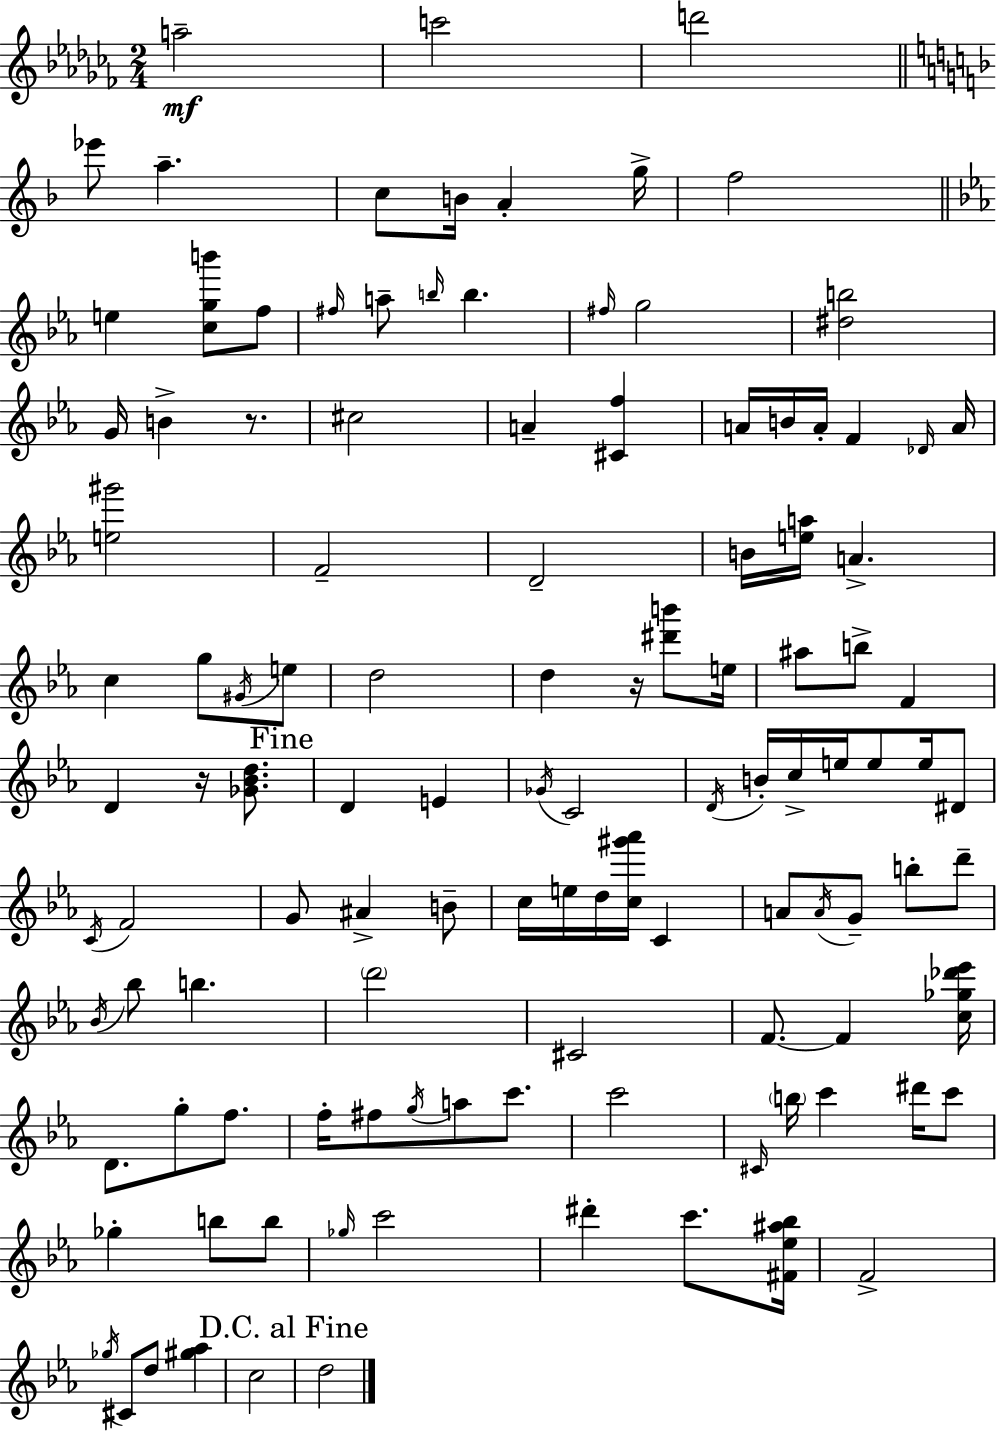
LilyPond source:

{
  \clef treble
  \numericTimeSignature
  \time 2/4
  \key aes \minor
  a''2--\mf | c'''2 | d'''2 | \bar "||" \break \key f \major ees'''8 a''4.-- | c''8 b'16 a'4-. g''16-> | f''2 | \bar "||" \break \key ees \major e''4 <c'' g'' b'''>8 f''8 | \grace { fis''16 } a''8-- \grace { b''16 } b''4. | \grace { fis''16 } g''2 | <dis'' b''>2 | \break g'16 b'4-> r8. | cis''2 | a'4-- <cis' f''>4 | a'16 b'16 a'16-. f'4 \grace { des'16 } a'16 | \break <e'' gis'''>2 | f'2-- | d'2-- | b'16 <e'' a''>16 a'4.-> | \break c''4 g''8 \acciaccatura { gis'16 } e''8 | d''2 | d''4 r16 <dis''' b'''>8 e''16 | ais''8 b''8-> f'4 | \break d'4 r16 <ges' bes' d''>8. | \once \override Score.RehearsalMark.break-visibility = #begin-of-line-invisible \once \override Score.RehearsalMark.self-alignment-X = #RIGHT \mark "Fine" d'4 e'4 | \acciaccatura { ges'16 } c'2 | \acciaccatura { d'16 } b'16-. c''16-> e''16 e''8 e''16 dis'8 | \break \acciaccatura { c'16 } f'2 | g'8 ais'4-> b'8-- | c''16 e''16 d''16 <c'' gis''' aes'''>16 c'4 | a'8 \acciaccatura { a'16 } g'8-- b''8-. d'''8-- | \break \acciaccatura { bes'16 } bes''8 b''4. | \parenthesize d'''2 | cis'2 | f'8.~ f'4 <c'' ges'' des''' ees'''>16 | \break d'8. g''8-. f''8. | f''16-. fis''8 \acciaccatura { g''16 } a''8 c'''8. | c'''2 | \grace { cis'16 } \parenthesize b''16 c'''4 dis'''16 c'''8 | \break ges''4-. b''8 b''8 | \grace { ges''16 } c'''2 | dis'''4-. c'''8. <fis' ees'' ais'' bes''>16 | f'2-> | \break \acciaccatura { ges''16 } cis'8 d''8 <gis'' aes''>4 | c''2 | d''2 | \once \override Score.RehearsalMark.break-visibility = #begin-of-line-invisible \once \override Score.RehearsalMark.self-alignment-X = #RIGHT \mark "D.C. al Fine" \bar "|."
}